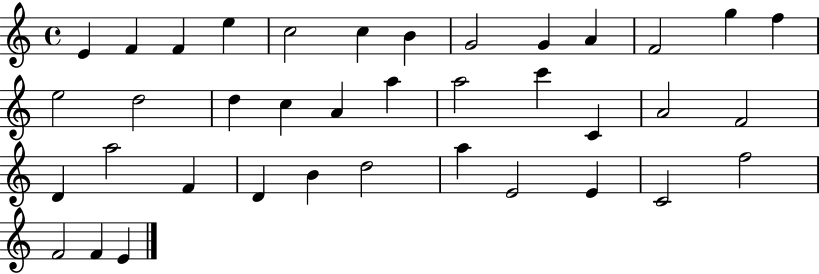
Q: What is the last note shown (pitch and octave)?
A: E4